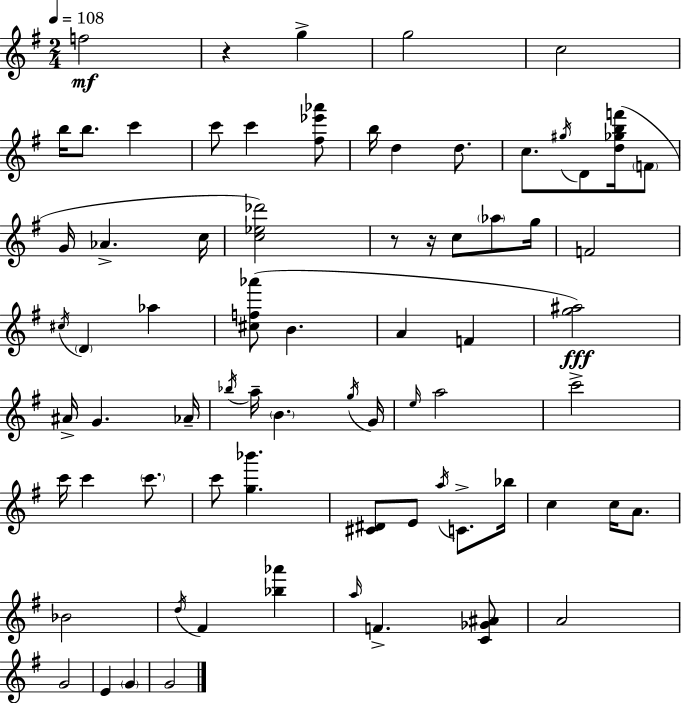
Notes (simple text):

F5/h R/q G5/q G5/h C5/h B5/s B5/e. C6/q C6/e C6/q [F#5,Eb6,Ab6]/e B5/s D5/q D5/e. C5/e. {G#5/s} D4/e [D5,Gb5,B5,F6]/s F4/e G4/s Ab4/q. C5/s [C5,Eb5,Db6]/h R/e R/s C5/e Ab5/e G5/s F4/h {C#5/s} D4/q Ab5/q [C#5,F5,Ab6]/e B4/q. A4/q F4/q [G5,A#5]/h A#4/s G4/q. Ab4/s {Bb5/s} A5/s B4/q. {G5/s} G4/s {E5/s} A5/h C6/h C6/s C6/q C6/e. C6/e [G5,Bb6]/q. [C#4,D#4]/e E4/e {A5/s} C4/e. Bb5/s C5/q C5/s A4/e. Bb4/h {D5/s} F#4/q [Bb5,Ab6]/q {A5/s} F4/q. [C4,Gb4,A#4]/e A4/h G4/h E4/q G4/q G4/h